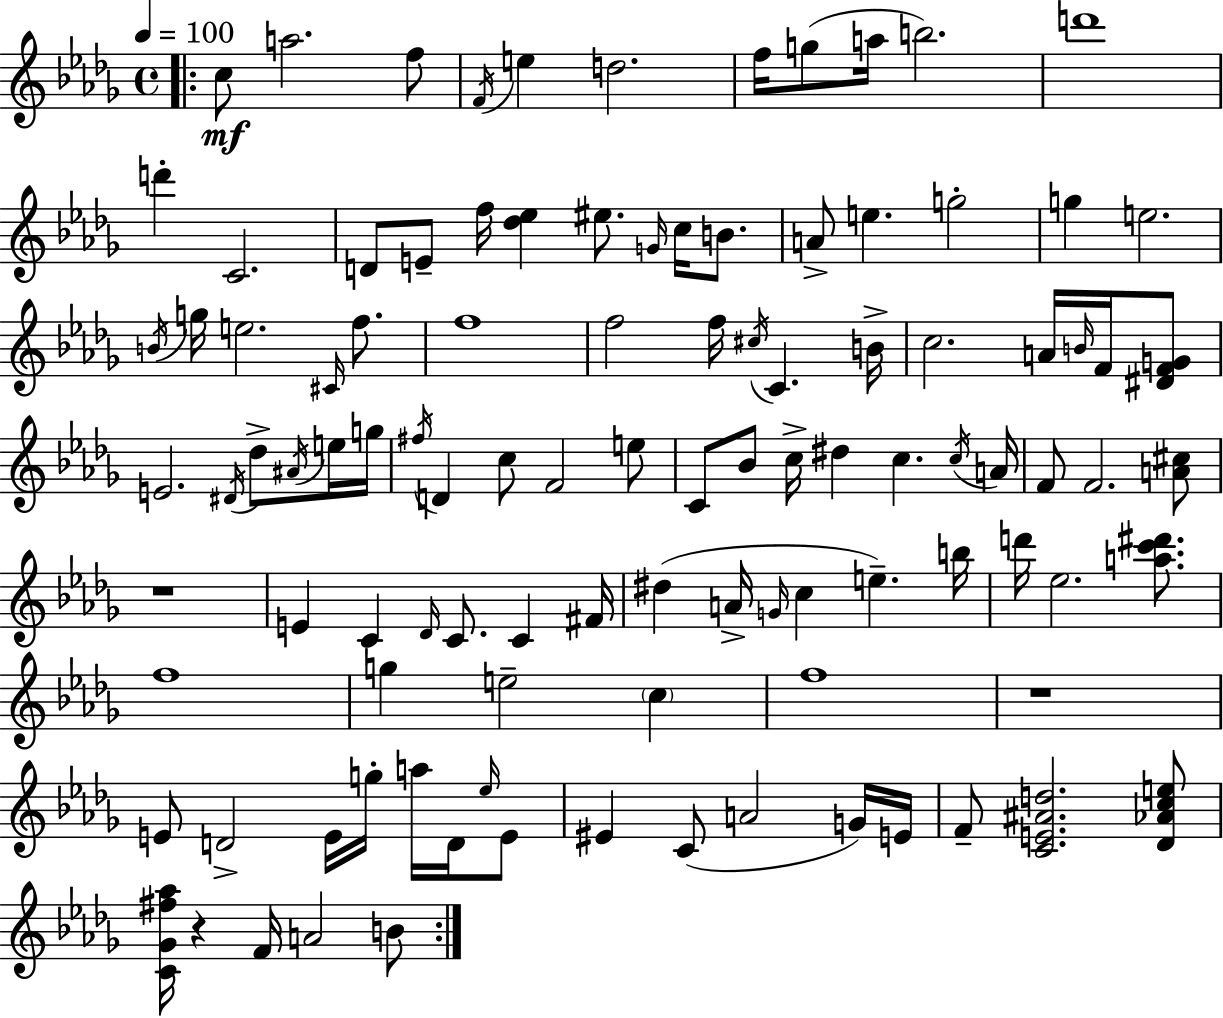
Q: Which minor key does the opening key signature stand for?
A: Bb minor